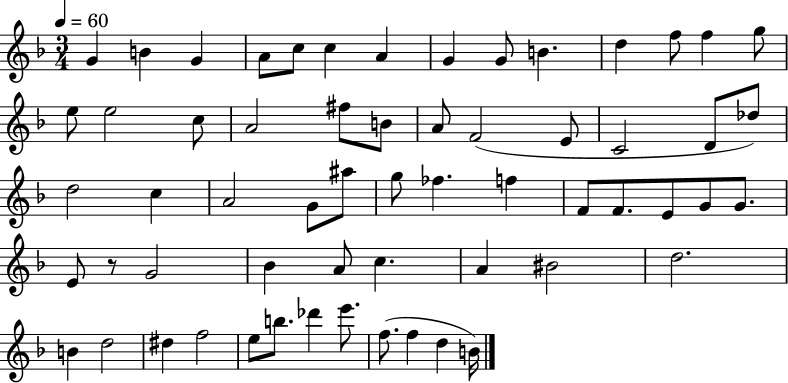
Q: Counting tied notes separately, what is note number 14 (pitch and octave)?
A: G5